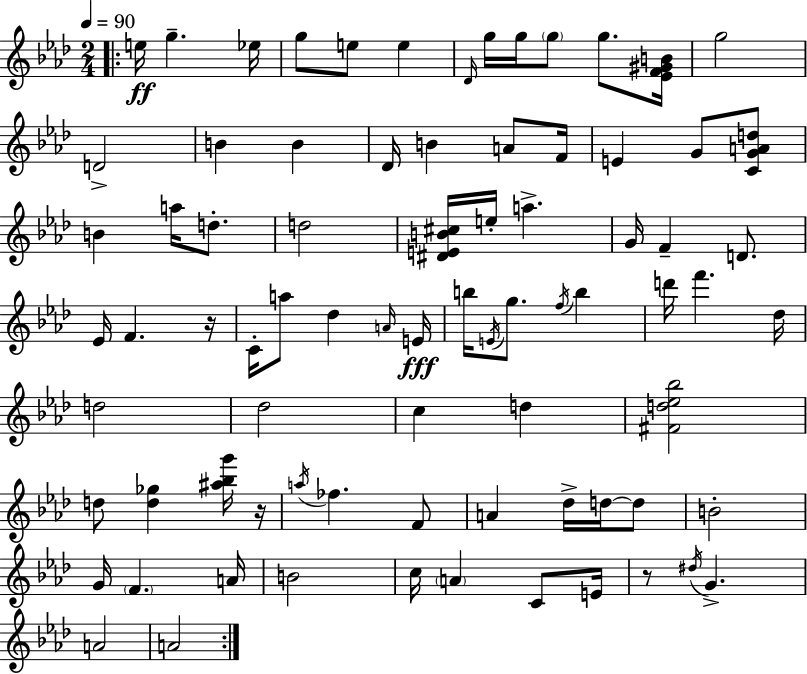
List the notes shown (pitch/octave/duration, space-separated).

E5/s G5/q. Eb5/s G5/e E5/e E5/q {Db4/s} G5/s G5/s G5/e G5/e. [Eb4,F4,G#4,B4]/s G5/h D4/h B4/q B4/q Db4/s B4/q A4/e F4/s E4/q G4/e [C4,G4,A4,D5]/e B4/q A5/s D5/e. D5/h [D#4,E4,B4,C#5]/s E5/s A5/q. G4/s F4/q D4/e. Eb4/s F4/q. R/s C4/s A5/e Db5/q {A4/s} E4/s B5/s {E4/s} G5/e. {F5/s} B5/q D6/s F6/q. Db5/s D5/h Db5/h C5/q D5/q [F#4,D5,Eb5,Bb5]/h D5/e [D5,Gb5]/q [A#5,Bb5,G6]/s R/s {A5/s} Fb5/q. F4/e A4/q Db5/s D5/s D5/e B4/h G4/s F4/q. A4/s B4/h C5/s A4/q C4/e E4/s R/e {D#5/s} G4/q. A4/h A4/h